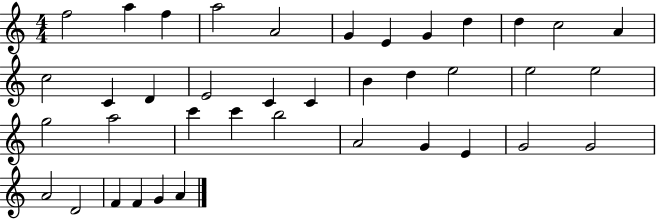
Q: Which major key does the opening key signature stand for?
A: C major